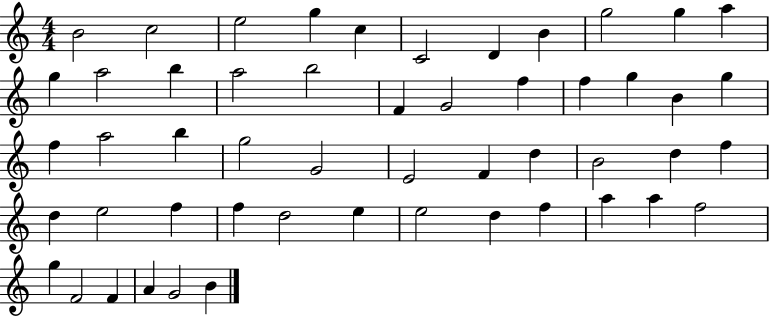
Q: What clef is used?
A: treble